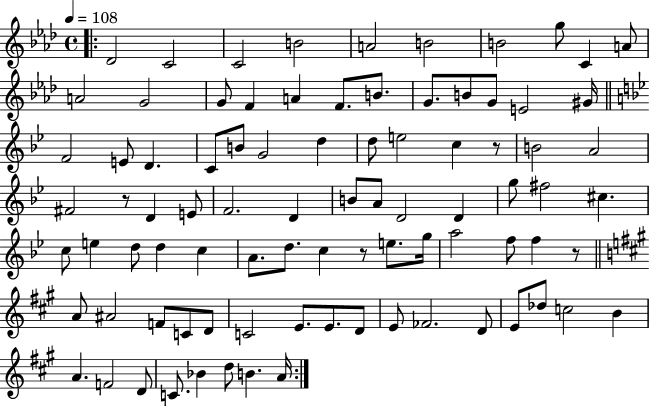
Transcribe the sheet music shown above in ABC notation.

X:1
T:
M:C
L:1/8
Q:1/4=108
K:Ab
|: D4 C4 | C4 =B4 | =A4 =B4 | =B4 g C2 =A |
=A4 G4 | G F2 =A2 F3/2 =B3/2 | G3/2 =B G =E4 ^G/2 ||
K:Bb
F4 =E D3 | C =B G4 d2 | d =e4 c2 z | =B4 A4 |
^F4 z D2 =E | F6 D2 | =B A D4 D2 | g ^f4 ^c3 |
c =e2 d d2 c2 | A3/2 d3/2 c2 z =e3/2 g/2 | a4 f f2 z ||
K:A
A ^A4 =F =C D | =C4 E3/2 E3/2 D | E _F6 D | E _d =c4 B2 |
A3 =F4 D | =C3/2 _B2 d =B3 A/2 :|